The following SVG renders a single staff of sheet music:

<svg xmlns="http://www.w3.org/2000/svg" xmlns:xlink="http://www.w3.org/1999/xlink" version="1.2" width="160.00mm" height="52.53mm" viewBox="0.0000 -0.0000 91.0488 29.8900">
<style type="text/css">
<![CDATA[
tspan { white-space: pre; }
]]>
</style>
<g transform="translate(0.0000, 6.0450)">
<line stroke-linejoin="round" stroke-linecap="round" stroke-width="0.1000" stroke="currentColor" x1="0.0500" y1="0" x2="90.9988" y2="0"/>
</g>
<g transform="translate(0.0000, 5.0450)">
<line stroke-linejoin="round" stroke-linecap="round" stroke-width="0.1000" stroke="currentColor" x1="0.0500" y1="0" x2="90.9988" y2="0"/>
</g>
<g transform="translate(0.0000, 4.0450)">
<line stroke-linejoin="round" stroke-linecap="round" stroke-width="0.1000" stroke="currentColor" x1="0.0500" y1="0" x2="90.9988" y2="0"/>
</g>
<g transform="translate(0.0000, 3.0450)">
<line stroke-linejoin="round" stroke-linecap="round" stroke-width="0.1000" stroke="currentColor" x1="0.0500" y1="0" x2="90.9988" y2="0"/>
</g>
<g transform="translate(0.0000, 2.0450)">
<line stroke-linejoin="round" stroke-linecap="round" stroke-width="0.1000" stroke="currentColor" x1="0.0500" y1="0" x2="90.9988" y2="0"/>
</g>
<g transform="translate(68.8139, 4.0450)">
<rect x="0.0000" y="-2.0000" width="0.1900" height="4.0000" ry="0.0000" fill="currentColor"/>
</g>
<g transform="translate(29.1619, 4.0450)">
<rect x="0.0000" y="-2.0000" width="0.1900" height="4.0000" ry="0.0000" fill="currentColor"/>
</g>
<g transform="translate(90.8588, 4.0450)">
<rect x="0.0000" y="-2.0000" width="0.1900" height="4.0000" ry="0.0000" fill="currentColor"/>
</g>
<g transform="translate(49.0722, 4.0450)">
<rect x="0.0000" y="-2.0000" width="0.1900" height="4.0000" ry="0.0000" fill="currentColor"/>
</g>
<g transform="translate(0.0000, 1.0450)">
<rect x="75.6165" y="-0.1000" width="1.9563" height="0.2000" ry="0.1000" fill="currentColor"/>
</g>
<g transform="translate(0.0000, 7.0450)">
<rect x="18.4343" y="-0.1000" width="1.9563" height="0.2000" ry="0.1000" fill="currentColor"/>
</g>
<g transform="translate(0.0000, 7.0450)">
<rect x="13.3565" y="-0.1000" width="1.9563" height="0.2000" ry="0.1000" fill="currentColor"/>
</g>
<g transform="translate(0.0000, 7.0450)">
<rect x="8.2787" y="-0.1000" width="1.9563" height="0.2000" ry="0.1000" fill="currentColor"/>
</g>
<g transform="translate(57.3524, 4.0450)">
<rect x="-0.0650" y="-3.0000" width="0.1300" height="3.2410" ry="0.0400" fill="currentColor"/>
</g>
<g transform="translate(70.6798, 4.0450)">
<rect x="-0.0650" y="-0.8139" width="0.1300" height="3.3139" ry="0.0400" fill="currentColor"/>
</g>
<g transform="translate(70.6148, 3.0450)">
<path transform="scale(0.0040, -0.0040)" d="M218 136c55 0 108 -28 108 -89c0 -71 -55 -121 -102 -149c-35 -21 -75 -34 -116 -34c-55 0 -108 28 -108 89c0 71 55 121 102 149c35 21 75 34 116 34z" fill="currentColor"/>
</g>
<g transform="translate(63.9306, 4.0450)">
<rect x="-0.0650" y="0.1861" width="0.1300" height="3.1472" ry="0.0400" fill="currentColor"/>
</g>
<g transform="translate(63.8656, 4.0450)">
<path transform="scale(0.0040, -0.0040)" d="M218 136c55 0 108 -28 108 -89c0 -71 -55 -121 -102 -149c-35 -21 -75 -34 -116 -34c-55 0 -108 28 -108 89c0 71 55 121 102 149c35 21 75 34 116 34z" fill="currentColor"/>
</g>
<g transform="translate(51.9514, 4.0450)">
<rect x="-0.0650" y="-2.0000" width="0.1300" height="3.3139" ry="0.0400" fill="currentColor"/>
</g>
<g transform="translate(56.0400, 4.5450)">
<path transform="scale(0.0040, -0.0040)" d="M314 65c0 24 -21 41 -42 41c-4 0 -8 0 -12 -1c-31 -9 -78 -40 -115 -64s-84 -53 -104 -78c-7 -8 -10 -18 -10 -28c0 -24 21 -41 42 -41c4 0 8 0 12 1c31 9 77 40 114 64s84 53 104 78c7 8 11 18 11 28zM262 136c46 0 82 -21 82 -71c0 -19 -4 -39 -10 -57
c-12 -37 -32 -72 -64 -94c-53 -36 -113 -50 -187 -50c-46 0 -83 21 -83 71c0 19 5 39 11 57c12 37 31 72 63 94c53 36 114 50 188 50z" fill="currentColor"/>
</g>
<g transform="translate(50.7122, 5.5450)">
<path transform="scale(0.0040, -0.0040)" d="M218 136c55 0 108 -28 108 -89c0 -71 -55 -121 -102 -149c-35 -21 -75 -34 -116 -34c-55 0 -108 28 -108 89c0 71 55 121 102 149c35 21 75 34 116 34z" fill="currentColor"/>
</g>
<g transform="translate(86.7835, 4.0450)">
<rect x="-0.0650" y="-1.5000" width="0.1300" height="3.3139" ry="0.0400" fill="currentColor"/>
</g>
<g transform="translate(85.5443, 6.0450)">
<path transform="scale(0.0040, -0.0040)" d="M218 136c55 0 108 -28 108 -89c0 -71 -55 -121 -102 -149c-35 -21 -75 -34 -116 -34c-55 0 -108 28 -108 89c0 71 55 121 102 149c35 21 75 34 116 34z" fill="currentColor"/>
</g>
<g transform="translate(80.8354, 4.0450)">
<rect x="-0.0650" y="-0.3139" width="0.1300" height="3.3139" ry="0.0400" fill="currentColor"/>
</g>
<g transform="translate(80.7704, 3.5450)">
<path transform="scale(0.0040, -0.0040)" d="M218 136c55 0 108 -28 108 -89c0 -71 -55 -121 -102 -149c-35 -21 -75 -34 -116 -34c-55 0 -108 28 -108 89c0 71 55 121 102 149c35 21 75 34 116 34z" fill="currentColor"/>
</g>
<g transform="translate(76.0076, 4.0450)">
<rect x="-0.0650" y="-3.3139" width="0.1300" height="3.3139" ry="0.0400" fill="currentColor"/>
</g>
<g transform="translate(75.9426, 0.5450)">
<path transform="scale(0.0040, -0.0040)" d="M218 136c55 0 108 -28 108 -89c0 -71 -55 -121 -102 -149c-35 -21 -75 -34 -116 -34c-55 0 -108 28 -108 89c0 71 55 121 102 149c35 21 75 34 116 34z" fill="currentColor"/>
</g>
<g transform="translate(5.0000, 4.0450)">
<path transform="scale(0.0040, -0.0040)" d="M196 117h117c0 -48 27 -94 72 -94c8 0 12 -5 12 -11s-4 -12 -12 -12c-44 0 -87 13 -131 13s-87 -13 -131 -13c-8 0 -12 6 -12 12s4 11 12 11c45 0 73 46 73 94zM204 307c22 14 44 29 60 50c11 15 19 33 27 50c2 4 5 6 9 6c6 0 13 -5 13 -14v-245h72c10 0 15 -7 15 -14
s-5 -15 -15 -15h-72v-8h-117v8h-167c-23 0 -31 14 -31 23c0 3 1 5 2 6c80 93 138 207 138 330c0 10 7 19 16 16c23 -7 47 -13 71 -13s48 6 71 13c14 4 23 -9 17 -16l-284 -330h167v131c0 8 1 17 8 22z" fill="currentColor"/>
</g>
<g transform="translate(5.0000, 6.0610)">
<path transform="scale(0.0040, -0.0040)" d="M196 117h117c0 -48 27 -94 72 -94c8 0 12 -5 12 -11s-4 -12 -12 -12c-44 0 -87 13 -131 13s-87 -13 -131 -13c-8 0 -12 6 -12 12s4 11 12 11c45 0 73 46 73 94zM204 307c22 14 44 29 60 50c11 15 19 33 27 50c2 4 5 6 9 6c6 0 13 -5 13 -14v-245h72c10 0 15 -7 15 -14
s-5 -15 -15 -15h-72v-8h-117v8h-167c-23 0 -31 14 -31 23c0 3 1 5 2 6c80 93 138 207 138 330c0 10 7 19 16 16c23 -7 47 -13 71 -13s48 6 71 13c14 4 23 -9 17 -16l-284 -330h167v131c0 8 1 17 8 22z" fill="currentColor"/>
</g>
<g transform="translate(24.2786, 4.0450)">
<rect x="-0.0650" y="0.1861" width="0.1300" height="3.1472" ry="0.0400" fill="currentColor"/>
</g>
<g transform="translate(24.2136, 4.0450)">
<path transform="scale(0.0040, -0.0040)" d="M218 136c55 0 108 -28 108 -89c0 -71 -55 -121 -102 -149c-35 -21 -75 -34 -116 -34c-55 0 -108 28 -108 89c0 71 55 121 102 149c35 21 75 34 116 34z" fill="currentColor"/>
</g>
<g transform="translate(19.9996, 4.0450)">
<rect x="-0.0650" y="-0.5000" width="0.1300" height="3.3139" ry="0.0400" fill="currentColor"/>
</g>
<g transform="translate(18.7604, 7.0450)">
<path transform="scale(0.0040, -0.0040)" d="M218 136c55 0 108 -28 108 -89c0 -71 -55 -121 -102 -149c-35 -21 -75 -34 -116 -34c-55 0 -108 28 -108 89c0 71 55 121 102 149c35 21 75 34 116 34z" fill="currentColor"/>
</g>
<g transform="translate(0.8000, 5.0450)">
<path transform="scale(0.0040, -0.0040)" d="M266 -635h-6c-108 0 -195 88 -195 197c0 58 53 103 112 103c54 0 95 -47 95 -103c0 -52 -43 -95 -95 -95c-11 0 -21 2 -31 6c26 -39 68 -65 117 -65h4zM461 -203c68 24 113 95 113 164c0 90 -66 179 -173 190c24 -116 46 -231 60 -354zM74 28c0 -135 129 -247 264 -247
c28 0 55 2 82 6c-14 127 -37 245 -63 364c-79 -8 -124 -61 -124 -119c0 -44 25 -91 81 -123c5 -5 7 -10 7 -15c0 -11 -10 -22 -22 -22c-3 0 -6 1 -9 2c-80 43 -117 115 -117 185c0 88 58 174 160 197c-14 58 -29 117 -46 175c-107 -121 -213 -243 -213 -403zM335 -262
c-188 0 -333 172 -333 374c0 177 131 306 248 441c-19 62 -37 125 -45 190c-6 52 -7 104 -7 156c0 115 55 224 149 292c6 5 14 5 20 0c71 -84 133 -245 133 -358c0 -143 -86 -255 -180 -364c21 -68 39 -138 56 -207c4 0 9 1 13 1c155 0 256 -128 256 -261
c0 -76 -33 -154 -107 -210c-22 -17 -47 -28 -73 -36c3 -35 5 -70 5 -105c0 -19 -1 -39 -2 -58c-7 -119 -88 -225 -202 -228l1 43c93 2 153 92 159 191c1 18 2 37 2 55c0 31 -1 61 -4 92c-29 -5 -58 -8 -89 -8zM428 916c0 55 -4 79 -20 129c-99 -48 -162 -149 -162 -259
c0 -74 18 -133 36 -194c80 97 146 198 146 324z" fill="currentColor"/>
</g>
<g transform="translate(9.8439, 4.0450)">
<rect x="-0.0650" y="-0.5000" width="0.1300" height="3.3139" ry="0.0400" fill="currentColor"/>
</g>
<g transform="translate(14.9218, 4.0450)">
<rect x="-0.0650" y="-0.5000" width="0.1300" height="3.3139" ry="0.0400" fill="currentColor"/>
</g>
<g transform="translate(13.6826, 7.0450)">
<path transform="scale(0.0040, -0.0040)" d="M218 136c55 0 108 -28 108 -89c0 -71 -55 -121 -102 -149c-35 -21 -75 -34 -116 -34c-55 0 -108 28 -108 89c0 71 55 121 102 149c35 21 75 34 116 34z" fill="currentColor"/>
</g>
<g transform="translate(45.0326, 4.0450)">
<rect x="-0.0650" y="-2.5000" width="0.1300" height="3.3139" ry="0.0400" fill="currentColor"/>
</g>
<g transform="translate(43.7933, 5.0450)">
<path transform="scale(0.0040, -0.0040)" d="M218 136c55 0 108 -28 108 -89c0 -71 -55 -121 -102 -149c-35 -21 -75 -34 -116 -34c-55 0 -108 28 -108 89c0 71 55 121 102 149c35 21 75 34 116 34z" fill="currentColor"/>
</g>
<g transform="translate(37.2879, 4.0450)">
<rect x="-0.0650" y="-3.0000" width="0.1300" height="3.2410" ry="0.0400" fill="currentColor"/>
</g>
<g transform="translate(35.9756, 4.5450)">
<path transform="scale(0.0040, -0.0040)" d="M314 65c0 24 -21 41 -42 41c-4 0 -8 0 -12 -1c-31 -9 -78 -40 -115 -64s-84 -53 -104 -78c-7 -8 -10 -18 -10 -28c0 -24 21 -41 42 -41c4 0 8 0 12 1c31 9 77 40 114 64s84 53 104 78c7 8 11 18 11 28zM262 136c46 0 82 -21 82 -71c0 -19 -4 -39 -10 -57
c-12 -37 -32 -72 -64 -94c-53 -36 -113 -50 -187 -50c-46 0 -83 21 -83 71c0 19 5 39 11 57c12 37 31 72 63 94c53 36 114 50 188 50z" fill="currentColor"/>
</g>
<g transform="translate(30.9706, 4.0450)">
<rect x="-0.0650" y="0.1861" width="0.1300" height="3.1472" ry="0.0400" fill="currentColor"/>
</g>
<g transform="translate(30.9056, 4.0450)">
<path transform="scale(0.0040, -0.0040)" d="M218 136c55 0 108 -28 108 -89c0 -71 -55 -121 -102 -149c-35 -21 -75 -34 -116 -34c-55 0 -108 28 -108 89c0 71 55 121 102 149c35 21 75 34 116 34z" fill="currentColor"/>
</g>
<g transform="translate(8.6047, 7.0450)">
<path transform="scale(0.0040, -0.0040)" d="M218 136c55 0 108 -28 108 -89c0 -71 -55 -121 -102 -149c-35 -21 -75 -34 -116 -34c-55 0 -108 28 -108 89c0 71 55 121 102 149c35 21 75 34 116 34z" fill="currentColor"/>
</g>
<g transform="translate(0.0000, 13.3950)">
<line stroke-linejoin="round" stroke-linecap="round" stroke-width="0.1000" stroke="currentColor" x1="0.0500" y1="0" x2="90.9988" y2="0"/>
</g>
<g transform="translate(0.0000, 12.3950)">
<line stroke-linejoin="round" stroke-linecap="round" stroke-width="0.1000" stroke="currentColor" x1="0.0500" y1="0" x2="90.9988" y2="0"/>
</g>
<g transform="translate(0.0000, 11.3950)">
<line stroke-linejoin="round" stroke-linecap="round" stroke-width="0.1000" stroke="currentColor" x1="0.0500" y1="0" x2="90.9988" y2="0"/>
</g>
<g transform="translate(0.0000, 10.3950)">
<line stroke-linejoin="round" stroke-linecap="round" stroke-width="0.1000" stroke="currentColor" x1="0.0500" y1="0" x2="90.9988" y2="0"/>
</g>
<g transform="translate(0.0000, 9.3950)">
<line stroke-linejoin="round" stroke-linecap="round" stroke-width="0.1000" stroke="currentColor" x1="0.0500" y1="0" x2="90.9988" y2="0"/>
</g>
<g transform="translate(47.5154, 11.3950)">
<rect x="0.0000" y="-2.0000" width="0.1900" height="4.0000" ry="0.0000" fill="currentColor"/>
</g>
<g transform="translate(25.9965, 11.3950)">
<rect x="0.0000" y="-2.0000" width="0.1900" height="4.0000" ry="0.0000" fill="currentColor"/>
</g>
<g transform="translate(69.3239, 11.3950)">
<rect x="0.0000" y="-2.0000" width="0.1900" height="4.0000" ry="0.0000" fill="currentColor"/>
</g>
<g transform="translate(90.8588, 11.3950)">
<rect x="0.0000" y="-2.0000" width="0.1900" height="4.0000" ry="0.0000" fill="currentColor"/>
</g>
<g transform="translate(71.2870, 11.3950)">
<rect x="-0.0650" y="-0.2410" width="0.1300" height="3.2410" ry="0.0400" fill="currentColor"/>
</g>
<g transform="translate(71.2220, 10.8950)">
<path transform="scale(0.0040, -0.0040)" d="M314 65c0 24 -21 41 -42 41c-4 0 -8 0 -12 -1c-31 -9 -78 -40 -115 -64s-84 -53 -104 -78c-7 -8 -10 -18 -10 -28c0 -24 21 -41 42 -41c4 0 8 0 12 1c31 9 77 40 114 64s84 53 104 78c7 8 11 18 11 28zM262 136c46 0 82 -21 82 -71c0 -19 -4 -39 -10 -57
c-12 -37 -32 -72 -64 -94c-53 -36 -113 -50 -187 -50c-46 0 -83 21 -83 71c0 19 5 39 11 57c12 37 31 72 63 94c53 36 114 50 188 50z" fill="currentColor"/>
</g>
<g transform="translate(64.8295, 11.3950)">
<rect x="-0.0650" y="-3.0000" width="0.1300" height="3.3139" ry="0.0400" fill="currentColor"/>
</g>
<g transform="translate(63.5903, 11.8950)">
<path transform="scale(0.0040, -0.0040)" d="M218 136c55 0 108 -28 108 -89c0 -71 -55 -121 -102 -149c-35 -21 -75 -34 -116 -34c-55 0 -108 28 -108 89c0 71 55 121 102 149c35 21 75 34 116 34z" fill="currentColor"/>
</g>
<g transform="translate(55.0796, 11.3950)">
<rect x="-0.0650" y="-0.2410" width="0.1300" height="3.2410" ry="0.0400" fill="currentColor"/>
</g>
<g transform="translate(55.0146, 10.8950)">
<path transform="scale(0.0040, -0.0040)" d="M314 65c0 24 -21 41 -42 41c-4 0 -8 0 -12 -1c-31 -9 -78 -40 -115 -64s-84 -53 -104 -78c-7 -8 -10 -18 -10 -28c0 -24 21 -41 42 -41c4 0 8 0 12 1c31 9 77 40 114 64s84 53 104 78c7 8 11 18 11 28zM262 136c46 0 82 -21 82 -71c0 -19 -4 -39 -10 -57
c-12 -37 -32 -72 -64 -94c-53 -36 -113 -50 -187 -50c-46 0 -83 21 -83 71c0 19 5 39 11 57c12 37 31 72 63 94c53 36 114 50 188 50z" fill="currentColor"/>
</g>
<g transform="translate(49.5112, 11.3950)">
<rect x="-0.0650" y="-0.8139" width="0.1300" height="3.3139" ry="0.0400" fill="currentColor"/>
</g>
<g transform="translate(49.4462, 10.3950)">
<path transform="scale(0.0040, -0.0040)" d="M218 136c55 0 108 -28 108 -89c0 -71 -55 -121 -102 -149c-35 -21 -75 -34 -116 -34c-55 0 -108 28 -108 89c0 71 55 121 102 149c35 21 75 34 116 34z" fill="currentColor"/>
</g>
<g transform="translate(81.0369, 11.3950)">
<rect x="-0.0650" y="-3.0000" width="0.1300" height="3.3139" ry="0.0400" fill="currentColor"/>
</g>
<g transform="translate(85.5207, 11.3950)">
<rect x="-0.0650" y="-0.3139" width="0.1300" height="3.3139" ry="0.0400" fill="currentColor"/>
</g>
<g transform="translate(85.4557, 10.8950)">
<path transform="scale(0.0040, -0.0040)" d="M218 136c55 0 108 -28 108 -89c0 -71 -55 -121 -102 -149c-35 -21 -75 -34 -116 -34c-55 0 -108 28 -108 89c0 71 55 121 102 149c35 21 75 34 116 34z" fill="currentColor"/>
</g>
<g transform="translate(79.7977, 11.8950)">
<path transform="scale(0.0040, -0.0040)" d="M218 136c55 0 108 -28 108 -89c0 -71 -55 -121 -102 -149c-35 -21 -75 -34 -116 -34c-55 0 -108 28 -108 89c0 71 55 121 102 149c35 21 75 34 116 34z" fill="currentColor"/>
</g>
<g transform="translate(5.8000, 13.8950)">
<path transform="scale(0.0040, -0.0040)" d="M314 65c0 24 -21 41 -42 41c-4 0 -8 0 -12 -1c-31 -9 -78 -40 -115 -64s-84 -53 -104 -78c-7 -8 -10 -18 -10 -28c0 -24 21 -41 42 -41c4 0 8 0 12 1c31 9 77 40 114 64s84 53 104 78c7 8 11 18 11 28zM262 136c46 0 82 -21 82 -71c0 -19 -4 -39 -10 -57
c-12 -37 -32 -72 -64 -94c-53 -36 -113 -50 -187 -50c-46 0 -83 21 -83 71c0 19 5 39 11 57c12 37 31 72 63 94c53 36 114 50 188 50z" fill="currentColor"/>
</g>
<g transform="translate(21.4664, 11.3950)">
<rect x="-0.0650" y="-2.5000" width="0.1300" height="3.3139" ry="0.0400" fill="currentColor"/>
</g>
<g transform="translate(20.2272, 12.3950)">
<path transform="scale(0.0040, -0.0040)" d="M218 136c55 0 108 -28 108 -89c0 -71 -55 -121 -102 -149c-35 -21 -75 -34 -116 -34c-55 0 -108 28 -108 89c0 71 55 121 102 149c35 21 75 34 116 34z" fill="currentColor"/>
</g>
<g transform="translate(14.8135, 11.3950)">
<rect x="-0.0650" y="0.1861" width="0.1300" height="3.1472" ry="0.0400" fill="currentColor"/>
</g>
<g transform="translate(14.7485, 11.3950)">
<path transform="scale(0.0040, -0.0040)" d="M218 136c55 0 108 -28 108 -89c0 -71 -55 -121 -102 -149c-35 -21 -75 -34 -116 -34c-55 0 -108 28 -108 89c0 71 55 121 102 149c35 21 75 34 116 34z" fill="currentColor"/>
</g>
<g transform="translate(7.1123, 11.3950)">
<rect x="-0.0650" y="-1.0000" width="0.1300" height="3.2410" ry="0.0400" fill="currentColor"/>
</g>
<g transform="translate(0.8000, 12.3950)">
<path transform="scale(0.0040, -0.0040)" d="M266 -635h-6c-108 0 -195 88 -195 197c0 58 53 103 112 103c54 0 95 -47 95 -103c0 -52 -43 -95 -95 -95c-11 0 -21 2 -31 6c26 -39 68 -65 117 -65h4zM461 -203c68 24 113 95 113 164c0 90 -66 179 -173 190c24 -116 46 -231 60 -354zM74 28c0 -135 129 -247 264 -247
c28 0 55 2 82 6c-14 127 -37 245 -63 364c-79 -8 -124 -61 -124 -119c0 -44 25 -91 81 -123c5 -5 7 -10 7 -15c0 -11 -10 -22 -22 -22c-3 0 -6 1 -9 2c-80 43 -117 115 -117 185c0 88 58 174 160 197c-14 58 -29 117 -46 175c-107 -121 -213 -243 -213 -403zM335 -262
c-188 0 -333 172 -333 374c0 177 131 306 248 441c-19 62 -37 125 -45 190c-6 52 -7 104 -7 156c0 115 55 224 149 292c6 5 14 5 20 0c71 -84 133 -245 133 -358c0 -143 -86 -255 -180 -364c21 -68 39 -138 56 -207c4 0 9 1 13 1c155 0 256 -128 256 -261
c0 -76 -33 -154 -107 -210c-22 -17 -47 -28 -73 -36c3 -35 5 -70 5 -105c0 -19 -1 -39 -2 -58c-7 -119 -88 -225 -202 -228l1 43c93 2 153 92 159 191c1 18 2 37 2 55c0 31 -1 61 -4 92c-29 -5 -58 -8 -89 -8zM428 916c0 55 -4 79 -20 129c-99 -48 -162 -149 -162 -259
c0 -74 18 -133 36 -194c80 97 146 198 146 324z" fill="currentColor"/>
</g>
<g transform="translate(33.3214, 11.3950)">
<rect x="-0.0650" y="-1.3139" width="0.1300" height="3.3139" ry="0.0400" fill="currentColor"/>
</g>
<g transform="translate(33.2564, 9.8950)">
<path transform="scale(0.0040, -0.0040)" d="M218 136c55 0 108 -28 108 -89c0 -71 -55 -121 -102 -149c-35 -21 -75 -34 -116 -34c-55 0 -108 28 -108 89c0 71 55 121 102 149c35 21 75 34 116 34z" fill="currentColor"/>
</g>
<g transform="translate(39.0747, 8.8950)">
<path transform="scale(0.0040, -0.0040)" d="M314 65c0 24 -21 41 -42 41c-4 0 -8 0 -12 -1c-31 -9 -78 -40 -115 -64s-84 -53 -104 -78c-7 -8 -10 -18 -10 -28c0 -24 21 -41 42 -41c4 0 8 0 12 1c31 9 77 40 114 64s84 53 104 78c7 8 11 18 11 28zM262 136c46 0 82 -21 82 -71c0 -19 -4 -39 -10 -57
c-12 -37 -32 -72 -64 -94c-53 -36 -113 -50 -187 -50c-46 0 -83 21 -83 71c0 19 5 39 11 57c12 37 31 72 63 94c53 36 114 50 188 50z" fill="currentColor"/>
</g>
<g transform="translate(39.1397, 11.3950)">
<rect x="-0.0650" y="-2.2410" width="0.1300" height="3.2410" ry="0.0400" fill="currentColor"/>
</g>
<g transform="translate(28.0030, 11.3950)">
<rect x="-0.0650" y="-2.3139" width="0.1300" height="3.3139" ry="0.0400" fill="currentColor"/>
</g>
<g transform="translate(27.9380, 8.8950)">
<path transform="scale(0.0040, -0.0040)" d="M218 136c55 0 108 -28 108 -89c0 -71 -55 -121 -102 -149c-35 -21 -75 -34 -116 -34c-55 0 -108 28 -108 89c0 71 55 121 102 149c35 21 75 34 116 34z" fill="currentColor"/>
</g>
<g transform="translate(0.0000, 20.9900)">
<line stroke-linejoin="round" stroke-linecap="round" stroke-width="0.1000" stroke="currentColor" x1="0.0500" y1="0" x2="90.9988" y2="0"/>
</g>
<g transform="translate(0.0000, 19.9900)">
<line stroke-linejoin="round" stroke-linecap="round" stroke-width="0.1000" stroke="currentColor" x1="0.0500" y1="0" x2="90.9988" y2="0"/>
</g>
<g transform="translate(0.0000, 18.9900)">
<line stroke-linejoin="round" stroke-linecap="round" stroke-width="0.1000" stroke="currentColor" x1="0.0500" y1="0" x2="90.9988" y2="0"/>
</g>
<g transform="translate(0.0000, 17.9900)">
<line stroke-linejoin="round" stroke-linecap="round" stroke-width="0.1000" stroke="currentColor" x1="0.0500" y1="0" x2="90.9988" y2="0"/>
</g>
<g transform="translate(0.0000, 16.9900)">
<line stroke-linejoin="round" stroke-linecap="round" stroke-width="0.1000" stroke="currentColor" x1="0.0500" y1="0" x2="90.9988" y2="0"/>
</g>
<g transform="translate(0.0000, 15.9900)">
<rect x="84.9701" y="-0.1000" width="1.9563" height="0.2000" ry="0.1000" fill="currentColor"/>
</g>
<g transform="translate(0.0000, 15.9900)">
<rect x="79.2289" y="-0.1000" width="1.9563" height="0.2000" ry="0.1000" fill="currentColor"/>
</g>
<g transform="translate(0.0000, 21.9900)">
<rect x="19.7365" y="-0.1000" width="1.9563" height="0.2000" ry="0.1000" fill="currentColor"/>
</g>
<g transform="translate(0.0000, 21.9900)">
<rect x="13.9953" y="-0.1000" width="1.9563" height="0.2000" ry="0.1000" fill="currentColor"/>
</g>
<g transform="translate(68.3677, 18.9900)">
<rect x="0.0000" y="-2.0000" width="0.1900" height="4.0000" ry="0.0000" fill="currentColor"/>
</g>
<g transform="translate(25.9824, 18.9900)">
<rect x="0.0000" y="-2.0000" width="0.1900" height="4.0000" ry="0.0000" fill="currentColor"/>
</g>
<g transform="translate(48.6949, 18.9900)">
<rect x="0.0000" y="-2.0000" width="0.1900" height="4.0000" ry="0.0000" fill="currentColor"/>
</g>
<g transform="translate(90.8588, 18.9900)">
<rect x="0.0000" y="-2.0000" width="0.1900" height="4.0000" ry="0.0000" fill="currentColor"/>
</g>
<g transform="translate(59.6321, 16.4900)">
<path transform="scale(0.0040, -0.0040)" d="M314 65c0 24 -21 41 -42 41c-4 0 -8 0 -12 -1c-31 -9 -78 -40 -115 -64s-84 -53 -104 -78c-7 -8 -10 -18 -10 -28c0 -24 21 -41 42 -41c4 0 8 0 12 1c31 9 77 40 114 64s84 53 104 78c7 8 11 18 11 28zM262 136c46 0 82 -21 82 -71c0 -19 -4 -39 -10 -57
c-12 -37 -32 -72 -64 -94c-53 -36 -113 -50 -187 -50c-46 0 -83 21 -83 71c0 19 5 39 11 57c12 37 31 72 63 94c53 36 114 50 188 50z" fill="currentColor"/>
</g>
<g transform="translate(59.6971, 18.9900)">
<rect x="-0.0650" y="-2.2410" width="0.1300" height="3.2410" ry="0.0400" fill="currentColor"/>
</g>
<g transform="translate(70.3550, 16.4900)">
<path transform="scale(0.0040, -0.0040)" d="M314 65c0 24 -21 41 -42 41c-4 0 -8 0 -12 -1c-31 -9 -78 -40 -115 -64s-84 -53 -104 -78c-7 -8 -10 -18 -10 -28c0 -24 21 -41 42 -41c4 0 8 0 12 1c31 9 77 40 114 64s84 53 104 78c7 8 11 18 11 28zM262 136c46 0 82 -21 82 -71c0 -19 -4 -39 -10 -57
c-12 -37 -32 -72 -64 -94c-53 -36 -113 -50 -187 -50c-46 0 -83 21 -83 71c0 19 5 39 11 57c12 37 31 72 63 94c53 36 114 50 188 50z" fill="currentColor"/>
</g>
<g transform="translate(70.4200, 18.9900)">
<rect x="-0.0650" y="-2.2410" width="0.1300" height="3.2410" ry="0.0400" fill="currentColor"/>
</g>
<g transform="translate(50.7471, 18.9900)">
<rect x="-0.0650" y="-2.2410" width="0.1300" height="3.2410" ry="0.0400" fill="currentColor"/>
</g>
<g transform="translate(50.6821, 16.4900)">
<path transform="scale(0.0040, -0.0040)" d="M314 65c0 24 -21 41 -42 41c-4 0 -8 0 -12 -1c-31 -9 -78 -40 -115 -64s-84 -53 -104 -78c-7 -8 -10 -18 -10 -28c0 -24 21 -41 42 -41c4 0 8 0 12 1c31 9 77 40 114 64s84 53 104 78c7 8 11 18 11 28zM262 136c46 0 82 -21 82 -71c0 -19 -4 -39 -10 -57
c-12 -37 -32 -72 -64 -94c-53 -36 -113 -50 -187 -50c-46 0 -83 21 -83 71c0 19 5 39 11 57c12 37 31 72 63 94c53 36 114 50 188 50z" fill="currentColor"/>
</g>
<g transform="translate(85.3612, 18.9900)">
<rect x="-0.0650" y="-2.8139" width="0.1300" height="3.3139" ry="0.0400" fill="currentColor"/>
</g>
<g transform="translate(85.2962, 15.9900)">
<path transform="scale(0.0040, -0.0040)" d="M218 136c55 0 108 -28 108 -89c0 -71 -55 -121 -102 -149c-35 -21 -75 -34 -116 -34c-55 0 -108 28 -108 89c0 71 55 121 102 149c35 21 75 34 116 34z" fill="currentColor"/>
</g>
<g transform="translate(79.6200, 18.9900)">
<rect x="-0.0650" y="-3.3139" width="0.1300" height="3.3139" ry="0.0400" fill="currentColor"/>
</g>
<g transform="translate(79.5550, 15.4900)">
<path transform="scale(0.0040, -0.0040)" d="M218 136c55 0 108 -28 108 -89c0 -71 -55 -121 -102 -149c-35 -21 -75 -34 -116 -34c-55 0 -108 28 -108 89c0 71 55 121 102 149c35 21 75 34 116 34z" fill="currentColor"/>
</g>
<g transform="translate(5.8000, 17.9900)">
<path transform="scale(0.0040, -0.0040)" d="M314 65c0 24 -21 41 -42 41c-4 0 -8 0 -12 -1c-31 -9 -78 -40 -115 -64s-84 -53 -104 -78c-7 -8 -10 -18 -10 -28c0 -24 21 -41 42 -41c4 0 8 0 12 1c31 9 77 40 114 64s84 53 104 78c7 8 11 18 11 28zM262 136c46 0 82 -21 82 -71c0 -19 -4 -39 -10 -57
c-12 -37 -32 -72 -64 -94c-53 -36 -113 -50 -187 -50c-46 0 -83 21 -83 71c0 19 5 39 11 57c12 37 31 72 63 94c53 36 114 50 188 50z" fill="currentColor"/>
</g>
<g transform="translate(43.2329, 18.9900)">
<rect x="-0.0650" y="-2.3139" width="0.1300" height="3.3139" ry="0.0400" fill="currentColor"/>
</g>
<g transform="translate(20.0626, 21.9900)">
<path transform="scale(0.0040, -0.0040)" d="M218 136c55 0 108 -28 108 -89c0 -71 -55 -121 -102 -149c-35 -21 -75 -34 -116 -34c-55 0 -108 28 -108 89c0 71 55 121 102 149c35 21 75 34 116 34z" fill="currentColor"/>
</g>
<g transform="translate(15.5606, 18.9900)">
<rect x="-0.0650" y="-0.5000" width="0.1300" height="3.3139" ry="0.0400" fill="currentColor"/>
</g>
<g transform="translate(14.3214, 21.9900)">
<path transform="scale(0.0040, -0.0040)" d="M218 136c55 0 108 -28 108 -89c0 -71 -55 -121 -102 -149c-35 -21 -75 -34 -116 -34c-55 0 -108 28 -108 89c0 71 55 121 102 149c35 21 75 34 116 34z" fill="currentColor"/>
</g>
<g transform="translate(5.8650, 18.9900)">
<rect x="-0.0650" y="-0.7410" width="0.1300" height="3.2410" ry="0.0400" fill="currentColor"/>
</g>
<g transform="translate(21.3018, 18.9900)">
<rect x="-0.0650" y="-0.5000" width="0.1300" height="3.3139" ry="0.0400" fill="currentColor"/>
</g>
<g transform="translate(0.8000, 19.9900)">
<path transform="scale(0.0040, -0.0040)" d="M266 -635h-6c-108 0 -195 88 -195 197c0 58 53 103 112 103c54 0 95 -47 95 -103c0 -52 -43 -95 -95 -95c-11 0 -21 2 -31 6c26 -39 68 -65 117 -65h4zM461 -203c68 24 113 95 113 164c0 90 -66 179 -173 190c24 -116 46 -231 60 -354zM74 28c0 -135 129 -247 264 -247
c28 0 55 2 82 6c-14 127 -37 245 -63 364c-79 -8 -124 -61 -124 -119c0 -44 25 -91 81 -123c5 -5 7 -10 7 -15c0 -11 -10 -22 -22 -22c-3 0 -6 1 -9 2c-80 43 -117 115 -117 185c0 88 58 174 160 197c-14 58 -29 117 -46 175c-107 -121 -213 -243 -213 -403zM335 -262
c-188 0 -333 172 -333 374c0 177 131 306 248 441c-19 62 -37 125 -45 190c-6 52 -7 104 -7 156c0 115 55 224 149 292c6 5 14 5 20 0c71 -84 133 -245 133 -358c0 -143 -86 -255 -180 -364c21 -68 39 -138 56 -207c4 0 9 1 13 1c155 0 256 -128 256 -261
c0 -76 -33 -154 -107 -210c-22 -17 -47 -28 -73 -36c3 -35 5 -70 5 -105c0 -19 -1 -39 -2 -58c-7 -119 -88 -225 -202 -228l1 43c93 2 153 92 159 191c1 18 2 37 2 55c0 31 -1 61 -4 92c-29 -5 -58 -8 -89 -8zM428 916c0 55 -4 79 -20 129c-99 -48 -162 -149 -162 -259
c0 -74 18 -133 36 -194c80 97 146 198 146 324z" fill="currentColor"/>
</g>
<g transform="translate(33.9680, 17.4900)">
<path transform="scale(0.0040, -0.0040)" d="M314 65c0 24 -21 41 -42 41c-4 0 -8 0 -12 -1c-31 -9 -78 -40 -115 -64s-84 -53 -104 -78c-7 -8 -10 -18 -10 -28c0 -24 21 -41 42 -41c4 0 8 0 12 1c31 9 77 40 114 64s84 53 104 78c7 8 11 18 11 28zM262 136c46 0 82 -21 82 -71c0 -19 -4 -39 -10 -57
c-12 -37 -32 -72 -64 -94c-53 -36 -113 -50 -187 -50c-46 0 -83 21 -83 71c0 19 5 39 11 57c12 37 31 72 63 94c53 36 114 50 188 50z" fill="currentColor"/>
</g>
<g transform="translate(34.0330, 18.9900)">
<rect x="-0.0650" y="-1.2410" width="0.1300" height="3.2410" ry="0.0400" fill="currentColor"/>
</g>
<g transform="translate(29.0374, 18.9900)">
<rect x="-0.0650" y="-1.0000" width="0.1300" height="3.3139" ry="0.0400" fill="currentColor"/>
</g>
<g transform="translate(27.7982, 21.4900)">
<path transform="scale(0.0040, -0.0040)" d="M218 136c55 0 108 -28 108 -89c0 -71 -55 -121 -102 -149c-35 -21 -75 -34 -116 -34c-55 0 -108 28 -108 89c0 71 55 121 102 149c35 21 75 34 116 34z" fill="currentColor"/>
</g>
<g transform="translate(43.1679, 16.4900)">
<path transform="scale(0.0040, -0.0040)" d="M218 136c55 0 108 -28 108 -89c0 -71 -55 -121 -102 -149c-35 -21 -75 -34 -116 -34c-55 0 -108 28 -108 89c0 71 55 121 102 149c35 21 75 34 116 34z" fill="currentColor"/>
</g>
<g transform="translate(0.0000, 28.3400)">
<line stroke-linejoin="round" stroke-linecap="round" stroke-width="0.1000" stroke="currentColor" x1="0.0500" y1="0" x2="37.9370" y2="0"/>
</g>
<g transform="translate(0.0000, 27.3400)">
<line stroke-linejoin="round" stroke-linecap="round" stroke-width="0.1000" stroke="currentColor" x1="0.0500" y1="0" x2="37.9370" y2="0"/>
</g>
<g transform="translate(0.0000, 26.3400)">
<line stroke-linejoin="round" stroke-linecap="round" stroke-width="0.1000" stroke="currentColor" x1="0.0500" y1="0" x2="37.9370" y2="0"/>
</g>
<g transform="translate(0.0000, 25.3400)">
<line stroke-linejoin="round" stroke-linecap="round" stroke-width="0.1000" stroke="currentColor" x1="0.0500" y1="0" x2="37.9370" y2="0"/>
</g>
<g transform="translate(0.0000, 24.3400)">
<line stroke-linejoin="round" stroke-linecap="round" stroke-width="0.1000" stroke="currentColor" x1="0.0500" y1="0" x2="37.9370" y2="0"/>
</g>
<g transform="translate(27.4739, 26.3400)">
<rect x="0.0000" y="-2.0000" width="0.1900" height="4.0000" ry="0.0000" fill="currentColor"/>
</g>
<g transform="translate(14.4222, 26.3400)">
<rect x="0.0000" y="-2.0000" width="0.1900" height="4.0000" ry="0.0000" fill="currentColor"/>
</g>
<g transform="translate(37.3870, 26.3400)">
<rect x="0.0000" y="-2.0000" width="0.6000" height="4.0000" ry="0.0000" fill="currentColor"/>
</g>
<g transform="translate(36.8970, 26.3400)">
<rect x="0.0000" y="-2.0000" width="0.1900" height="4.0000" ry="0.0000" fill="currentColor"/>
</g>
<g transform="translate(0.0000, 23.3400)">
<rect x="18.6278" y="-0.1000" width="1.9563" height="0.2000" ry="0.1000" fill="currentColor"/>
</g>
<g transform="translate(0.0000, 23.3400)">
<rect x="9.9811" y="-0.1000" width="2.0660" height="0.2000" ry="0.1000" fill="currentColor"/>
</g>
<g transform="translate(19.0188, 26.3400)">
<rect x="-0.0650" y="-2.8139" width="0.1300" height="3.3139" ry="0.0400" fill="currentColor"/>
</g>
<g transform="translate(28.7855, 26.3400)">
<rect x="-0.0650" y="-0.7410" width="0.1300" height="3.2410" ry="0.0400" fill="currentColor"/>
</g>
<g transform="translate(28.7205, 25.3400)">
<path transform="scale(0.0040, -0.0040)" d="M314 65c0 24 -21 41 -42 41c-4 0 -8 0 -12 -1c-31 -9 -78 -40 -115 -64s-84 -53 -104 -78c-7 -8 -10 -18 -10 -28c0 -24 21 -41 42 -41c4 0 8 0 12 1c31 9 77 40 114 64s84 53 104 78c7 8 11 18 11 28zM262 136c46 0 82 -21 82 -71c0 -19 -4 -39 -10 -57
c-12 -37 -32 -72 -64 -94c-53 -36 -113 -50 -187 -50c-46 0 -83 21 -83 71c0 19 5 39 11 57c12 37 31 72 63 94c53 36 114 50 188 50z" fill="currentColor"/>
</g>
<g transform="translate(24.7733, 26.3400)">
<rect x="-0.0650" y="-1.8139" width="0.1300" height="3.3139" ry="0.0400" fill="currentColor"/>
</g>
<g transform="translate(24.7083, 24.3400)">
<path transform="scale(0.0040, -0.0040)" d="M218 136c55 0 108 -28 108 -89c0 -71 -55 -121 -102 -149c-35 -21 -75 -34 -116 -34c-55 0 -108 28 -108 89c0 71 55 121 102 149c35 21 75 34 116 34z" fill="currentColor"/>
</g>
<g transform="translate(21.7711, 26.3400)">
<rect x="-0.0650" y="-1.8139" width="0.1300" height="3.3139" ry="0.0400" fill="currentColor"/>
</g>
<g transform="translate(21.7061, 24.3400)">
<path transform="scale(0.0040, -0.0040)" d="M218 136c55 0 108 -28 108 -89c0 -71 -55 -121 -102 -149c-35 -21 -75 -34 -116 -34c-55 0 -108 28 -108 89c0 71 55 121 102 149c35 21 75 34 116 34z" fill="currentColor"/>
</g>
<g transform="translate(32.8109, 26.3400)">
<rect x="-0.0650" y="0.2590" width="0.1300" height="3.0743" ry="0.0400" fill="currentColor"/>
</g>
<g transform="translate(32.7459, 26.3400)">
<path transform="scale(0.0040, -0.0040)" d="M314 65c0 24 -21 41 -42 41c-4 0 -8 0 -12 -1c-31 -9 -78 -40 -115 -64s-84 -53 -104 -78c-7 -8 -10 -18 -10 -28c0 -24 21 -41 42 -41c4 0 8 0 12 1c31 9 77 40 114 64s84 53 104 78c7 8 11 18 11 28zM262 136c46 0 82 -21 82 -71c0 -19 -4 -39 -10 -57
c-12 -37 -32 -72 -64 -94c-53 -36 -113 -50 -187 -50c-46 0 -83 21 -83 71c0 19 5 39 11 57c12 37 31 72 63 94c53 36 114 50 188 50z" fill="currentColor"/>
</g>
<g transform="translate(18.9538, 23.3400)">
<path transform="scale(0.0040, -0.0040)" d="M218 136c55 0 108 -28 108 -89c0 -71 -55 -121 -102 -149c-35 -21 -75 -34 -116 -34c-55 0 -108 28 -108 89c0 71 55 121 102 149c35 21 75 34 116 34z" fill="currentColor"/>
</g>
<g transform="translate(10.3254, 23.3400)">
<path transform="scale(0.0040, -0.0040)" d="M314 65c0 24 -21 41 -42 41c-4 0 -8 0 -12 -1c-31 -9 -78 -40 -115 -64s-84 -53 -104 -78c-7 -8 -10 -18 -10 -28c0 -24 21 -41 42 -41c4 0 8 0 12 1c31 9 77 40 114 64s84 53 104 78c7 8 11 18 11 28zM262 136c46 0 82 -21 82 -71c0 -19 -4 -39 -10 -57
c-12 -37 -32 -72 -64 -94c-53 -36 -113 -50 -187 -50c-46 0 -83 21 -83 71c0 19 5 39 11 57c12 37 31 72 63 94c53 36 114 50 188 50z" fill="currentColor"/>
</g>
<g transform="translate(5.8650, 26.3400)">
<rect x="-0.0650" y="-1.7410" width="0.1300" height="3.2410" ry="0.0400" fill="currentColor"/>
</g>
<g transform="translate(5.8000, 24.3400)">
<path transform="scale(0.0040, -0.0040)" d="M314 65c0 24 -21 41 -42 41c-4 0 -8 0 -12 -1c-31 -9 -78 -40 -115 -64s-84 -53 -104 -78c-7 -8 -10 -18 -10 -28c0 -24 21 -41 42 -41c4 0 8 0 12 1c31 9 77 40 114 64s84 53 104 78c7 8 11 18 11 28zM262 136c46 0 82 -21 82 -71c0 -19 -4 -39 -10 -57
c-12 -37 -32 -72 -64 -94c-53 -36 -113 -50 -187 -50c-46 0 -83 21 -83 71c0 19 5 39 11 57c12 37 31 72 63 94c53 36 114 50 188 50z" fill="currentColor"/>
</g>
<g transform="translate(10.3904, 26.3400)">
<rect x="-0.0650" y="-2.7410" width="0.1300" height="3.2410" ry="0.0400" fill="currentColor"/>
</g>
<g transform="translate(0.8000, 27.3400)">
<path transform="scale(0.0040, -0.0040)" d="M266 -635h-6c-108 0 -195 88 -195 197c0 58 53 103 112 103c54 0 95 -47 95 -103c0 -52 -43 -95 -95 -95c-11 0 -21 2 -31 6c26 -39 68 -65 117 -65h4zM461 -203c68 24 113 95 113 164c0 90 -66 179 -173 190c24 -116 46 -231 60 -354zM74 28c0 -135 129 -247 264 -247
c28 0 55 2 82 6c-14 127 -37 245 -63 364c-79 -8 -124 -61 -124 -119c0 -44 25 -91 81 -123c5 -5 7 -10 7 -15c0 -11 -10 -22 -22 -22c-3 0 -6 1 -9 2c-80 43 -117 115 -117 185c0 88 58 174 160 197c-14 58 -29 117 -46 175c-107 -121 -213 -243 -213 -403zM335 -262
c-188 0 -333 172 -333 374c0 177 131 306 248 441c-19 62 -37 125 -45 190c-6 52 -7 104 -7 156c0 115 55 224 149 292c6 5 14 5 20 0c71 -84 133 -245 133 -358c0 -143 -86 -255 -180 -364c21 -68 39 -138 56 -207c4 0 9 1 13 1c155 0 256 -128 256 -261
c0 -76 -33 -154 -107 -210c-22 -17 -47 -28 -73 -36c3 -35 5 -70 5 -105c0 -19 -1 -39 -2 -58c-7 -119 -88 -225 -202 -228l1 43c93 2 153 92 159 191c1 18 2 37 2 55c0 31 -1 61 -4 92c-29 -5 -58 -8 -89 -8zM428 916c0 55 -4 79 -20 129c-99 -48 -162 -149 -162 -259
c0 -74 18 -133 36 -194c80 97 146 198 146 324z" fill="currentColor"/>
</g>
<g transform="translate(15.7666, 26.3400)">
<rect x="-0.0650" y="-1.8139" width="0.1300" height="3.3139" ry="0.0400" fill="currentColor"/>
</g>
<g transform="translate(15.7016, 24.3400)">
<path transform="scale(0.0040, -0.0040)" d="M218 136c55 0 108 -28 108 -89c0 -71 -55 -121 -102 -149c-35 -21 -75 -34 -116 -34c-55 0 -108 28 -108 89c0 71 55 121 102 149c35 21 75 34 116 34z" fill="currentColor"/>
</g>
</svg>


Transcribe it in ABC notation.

X:1
T:
M:4/4
L:1/8
K:C
C2 C2 C2 B2 | B2 A4 G2 | F2 A4 B2 | d2 b2 c2 E2 |
D4 B2 G2 | g2 e2 g4 | d2 c4 A2 | c4 A2 c2 |
d4 C2 C2 | D2 e4 g2 | g4 g4 | g4 b2 a2 |
f4 a4 | f2 a2 f2 f2 | d4 B4 |]